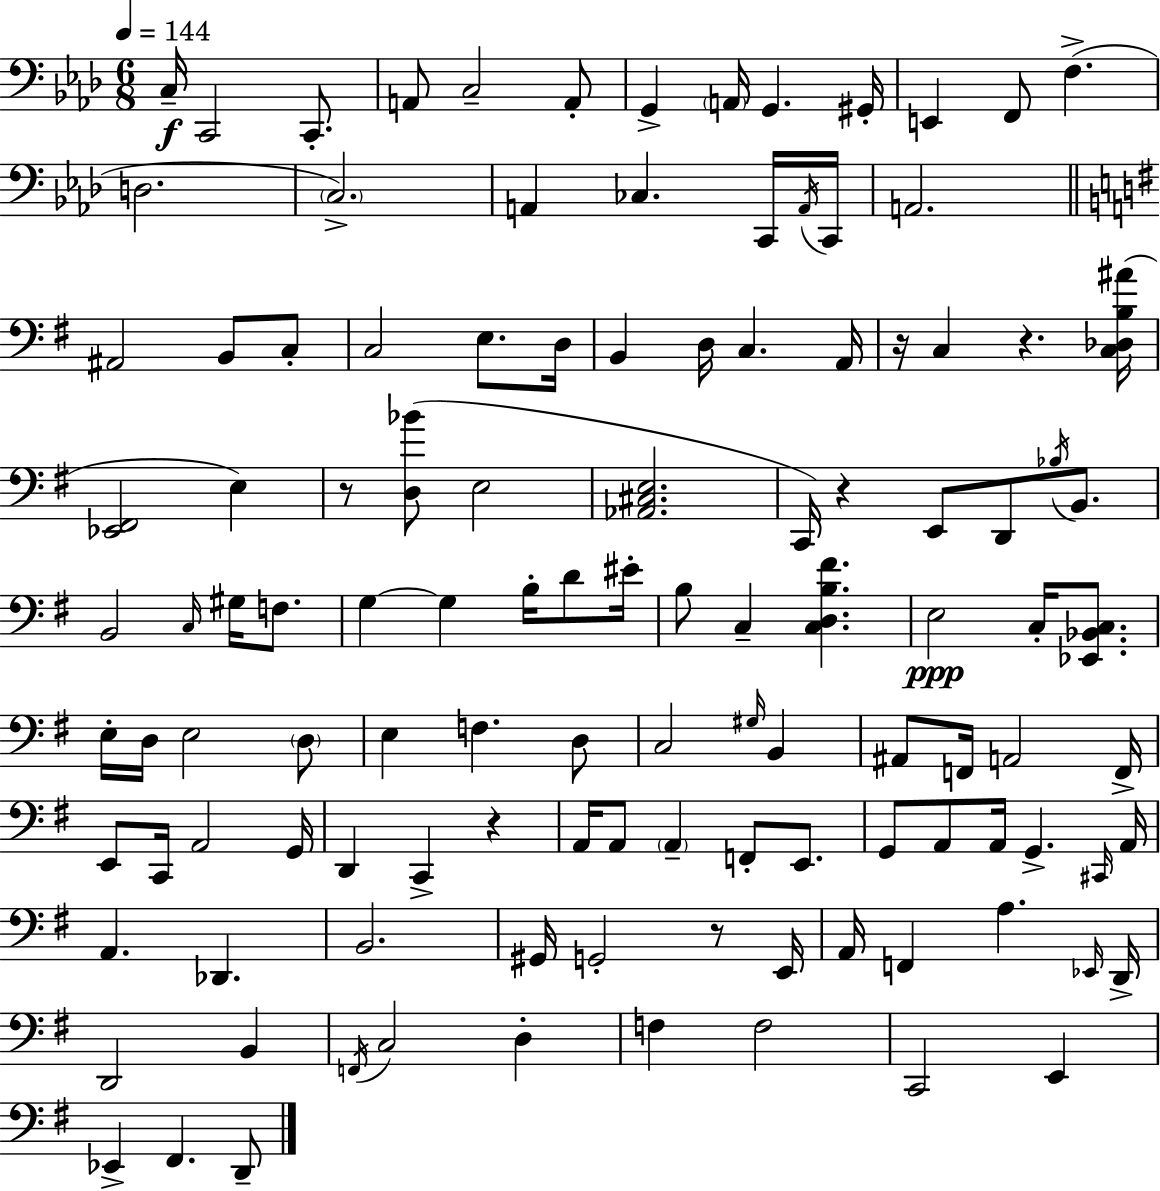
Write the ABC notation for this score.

X:1
T:
M:6/8
L:1/8
Q:1/4=144
K:Ab clef=bass
!f!!tenuto!C,/2 C,,4 .C,,3/2 | =A,, !tenuto!C,4 .=A,, | !accent!G,,2 =A,,/2 G,,3 .^G,,/2 | =E,,2 F,, (!accent!F,3 |
=D,6 | !accent!C,6) | =A,,2 _C,3 =C,,/2 {/=A,,/2} =C,,/2 | =A,,6 ||
K:G clef=bass
^A,,4 B,, .C, | C,4 E,3/2 D,/2 | B,,2 D,/2 C,3 A,,/2 | z/2 C,2 z3 ([C,_D,B,^A]/2 |
[_E,,F,,]4 =E,2) | z ([D,_B] E,4 | [_A,,^C,E,]6 | C,,/2) z2 E,, D,, {/_B,/2} =B,,3/2 |
B,,4 {C,/2} ^G,/2 =F,3/2 | G,2- G,2 .B,/2 D .^E/2 | B, !tenuto!C,2 [C,D,B,F]3 | !ppp!E,4 .C,/2 [_E,,_B,,C,]3/2 |
.E,/2 D,/2 E,4 D, | E,2 =F,3 D, | C,4 {^G,/2} B,,2 | ^A,, =F,,/2 =A,,4 !accent!=F,,/2 |
E,, C,,/2 A,,4 G,,/2 | D,,2 !accent!C,,2 z2 | A,,/2 A,, !tenuto!A,,2 .=F,, E,,3/2 | G,, A,, A,,/2 !accent!G,,3 {^C,,/2} A,,/2 |
A,,3 _D,,3 | B,,6 | ^G,,/2 .=G,,4 z E,,/2 | A,,/2 =F,,2 A,3 {_E,,/2} !accent!D,,/2 |
D,,4 B,,2 | {/=F,,/2} C,4 .D,2 | =F,2 =F,4 | C,,4 E,,2 |
!accent!_E,,2 F,,3 !tenuto!D,, |]